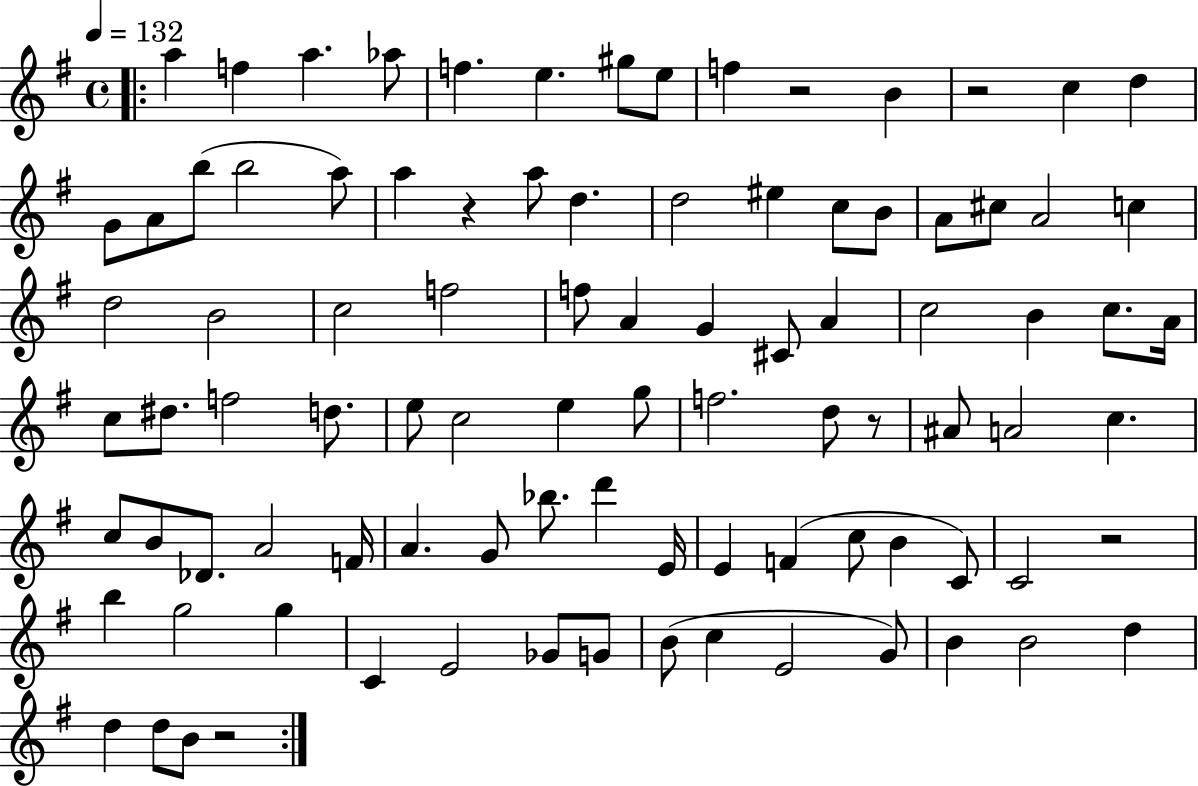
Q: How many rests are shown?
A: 6